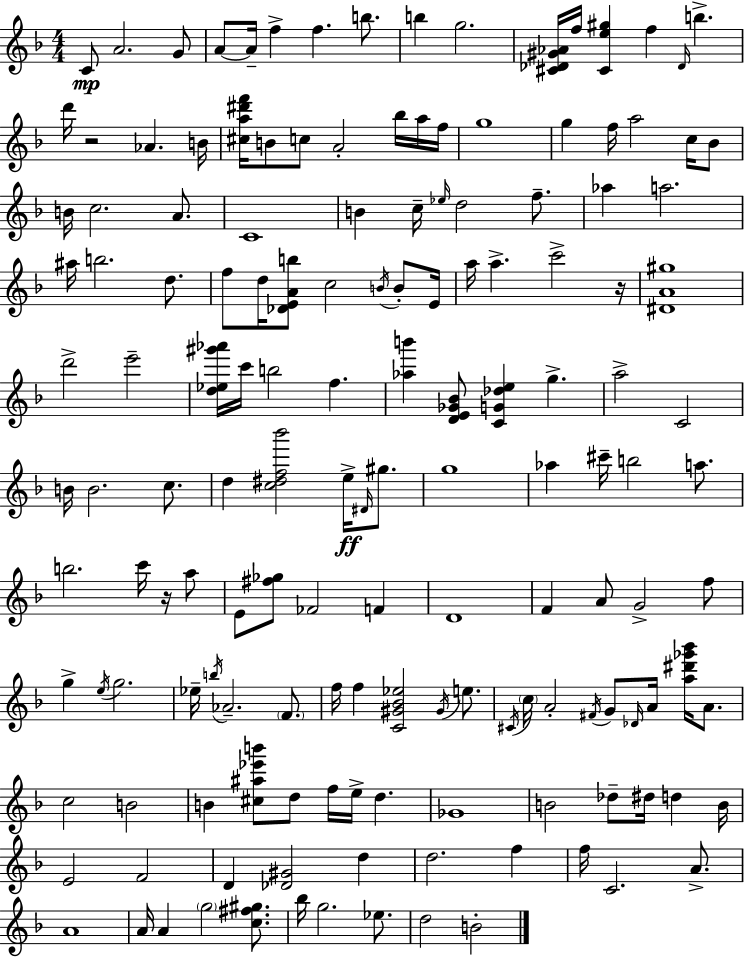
X:1
T:
M:4/4
L:1/8
K:Dm
!mp!C A6 G | A- !tenuto!A/2 !accent!f2 f3 =b3/2 | =b2 g6 | [^C_D^G_A]/2 f/2 [^Ce^g]2 f2 {_D/2} !accent!=b3 |
d'/2 z4 _A3 =B/2 | [^ca^d'f']/2 =B =c .A4 _b/2 a/2 f/2 | g8 | g2 f/2 a4 c/2 B |
=B/2 c6 A3/2 | C8 | =B2 !tenuto!c/2 {_e/2} d4 !tenuto!f3/2 | _a2 =a6 |
^a/2 =b6 d3/2 | f d/2 [_DEA=b] c4 {/=B/2} .=B E/2 | a/2 !accent!a3 !accent!c'4 z/2 | [^DA^g]8 |
!accent!d'4 !tenuto!e'4 | [d_e^g'_a']/2 c'/2 =b4 f3 | [_a=b']2 [DE_G_B] [C=G_de]2 !accent!=g3 | !accent!a4 C4 |
=B/2 =B6 c3/2 | d2 [c^dfb']4 !ff!!accent!e/2 {^D/2} ^g3/2 | g8 | _a2 !tenuto!^c'/2 =b4 =a3/2 |
=b6 c'/2 z/2 a | E [^f_g] _F4 =F2 | D8 | F2 A !accent!G4 f |
!accent!g2 {/e/2} g6 | !tenuto!_e/2 {/=b/2} !tenuto!_A6 F3/2 | f/2 f2 [C^GB_e]4 {/^G/2} =e3/2 | {/^C/2} =c/2 .A4 {/^F/2} G {_D/2} A/2 [a^d'_g'b']/2 A3/2 |
c4 =B4 | =B2 [^c^a_e'=b'] d f/2 !accent!=e/2 d3 | _G8 | =B4 !tenuto!_d ^d/2 =d2 =B/2 |
E4 F4 | D2 [_D^G]4 =d2 | d6 f2 | f/2 C6 !accent!A3/2 |
A8 | A/2 A2 g4 [c^f^g]3/2 | b/2 g6 _e3/2 | d4 .=B4 |]